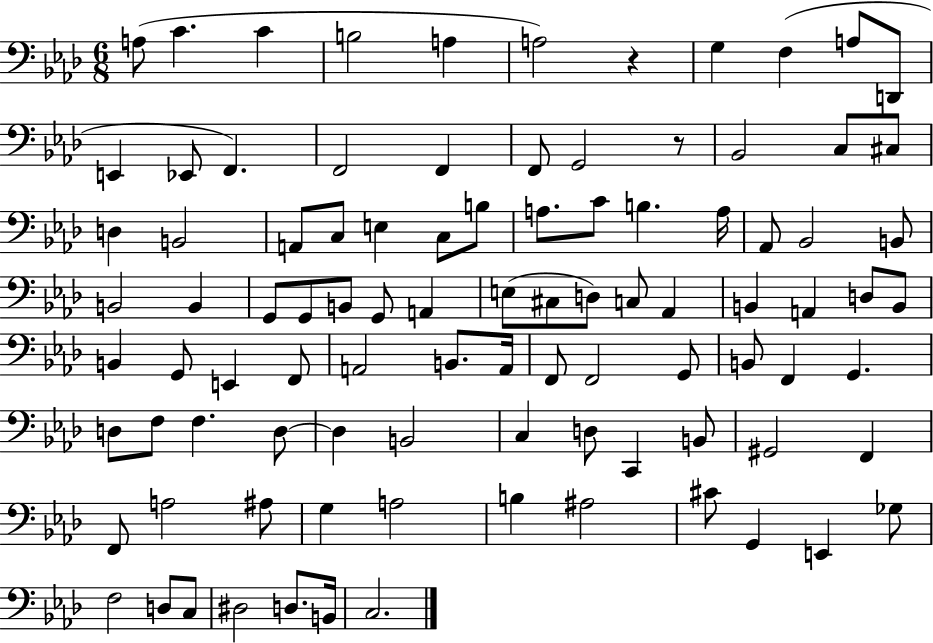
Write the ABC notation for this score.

X:1
T:
M:6/8
L:1/8
K:Ab clef=bass
(=A, C3 C2 | =B,4 =A,2 | =A,4) z2 | G,2 (F,2 =A, =D,, |
=E,,2 _E,, F,,3) | F,,4 F,,2 | F,, G,,4 z | B,,4 C, ^C, |
=D,2 =B,,4 | =A,, C, =E,2 C, =B, | =A,3/2 C =B,3 =A,/2 | A,, B,,4 =B,, |
=B,,4 =B,,2 | G,, G,, =B,, G,, =A,,2 | (=E, ^C, =D,) =C, A,,2 | =B,,2 =A,,2 =D, =B,, |
=B,,2 G,, =E,,2 F,, | =A,,4 =B,,3/2 =A,,/2 | F,, F,,4 G,, | =B,, F,,2 G,,3 |
=D, F, F,3 =D,- | =D,2 =B,,4 | C,2 =D, C,,2 =B,, | ^G,,4 F,,2 |
F,, =A,4 ^A, | G,2 =A,4 | =B,2 ^A,4 | ^C G,,2 =E,,2 _G, |
F,4 =D, C, | ^D,4 =D,3/2 =B,,/2 | C,6 |]